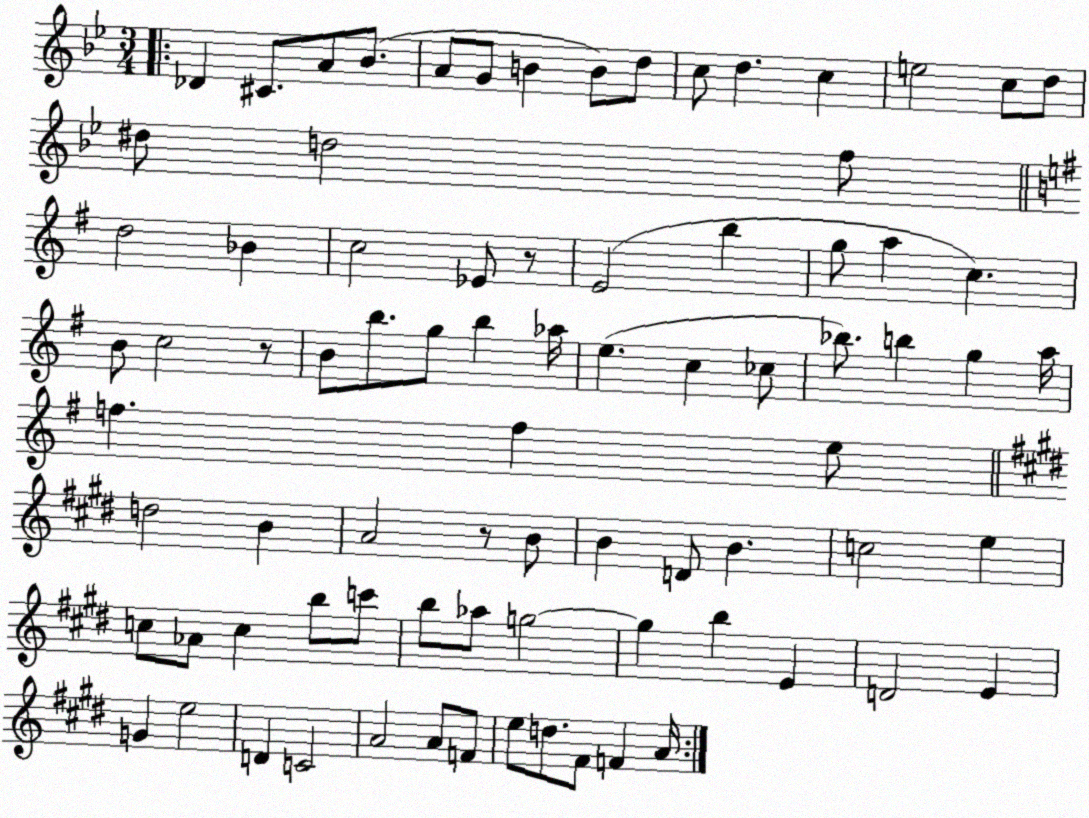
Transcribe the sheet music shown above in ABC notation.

X:1
T:
M:3/4
L:1/8
K:Bb
|: _D2 ^C3/2 A (B3/2 | A G =B2 =B) d | c d3 c2 | =e4 c d |
^d =d4 f ||
K:Em
d4 _B2 | c4 _E z | (E4 b2 | g a2 c3) |
B c4 z | B b3/2 g b2 _a/2 | (e3 c2 _c | _b3/2) =b2 g2 a/2 |
=f3 =f2 e ||
K:E
=d4 B2 | A4 z B | B2 =D B3 | =c4 e2 |
=c _A =c2 b =c' | b _a =g4- | =g2 b2 E2 | =D4 E2 |
=G2 e4 | =D2 =C4 | A4 A =F | e =d3/2 F =F2 A/2 :|